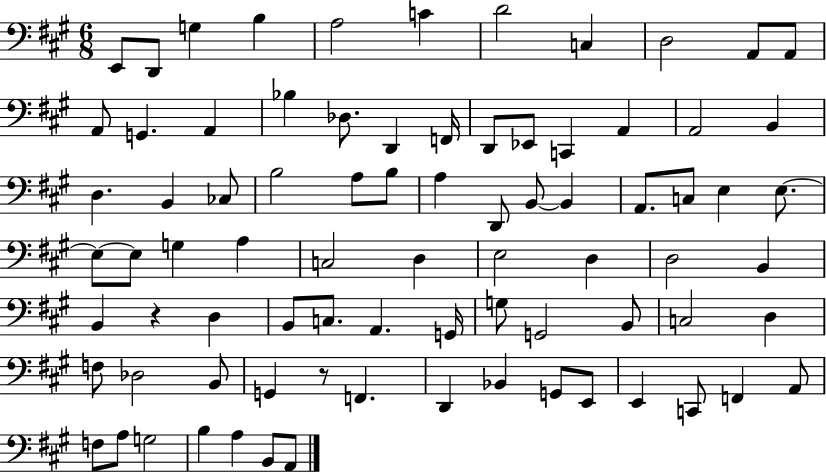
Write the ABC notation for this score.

X:1
T:
M:6/8
L:1/8
K:A clef=bass
E,, D,, =G,2 B,2 | A,4 =C2 | D4 =C,2 | D,4 A,, A,, |
A,, =G,,3 A,,2 | _B,2 _D,3/2 =D,,2 =F,,/2 | D,, _E,, =C,,2 A,,2 | A,,4 B,,2 |
D,3 B,,2 _C, | B,4 A, B, | A,2 D,, B,,- B,,2 | A,,3/2 =C, E,2 E,3/2- |
E,- E, =G,2 A,2 | =C,4 D,2 | E,4 D,2 | D,4 B,,2 |
B,,2 z2 D,2 | B,, =C,3/2 A,,3 =G,,/2 | =G, =G,,4 B,, | =C,4 D,2 |
=F, _D,4 B,, | =G,,2 z =F,,3 | D,,2 _B,,2 =G,, E,, | E,,2 =C,, =F,,2 A,, |
=F, A, =G,4 | B,2 A,2 B,, A,, |]